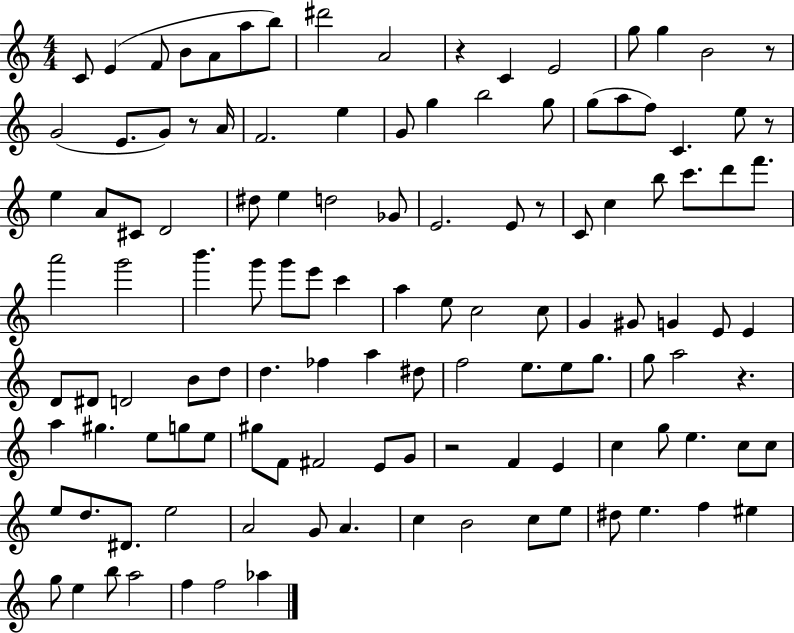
C4/e E4/q F4/e B4/e A4/e A5/e B5/e D#6/h A4/h R/q C4/q E4/h G5/e G5/q B4/h R/e G4/h E4/e. G4/e R/e A4/s F4/h. E5/q G4/e G5/q B5/h G5/e G5/e A5/e F5/e C4/q. E5/e R/e E5/q A4/e C#4/e D4/h D#5/e E5/q D5/h Gb4/e E4/h. E4/e R/e C4/e C5/q B5/e C6/e. D6/e F6/e. A6/h G6/h B6/q. G6/e G6/e E6/e C6/q A5/q E5/e C5/h C5/e G4/q G#4/e G4/q E4/e E4/q D4/e D#4/e D4/h B4/e D5/e D5/q. Fb5/q A5/q D#5/e F5/h E5/e. E5/e G5/e. G5/e A5/h R/q. A5/q G#5/q. E5/e G5/e E5/e G#5/e F4/e F#4/h E4/e G4/e R/h F4/q E4/q C5/q G5/e E5/q. C5/e C5/e E5/e D5/e. D#4/e. E5/h A4/h G4/e A4/q. C5/q B4/h C5/e E5/e D#5/e E5/q. F5/q E#5/q G5/e E5/q B5/e A5/h F5/q F5/h Ab5/q